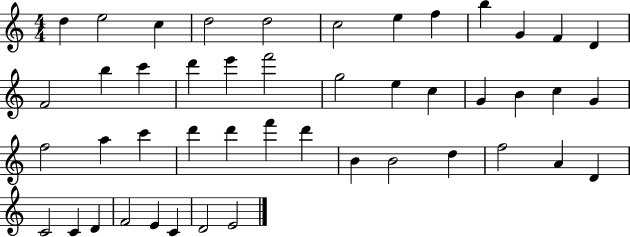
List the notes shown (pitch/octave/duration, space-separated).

D5/q E5/h C5/q D5/h D5/h C5/h E5/q F5/q B5/q G4/q F4/q D4/q F4/h B5/q C6/q D6/q E6/q F6/h G5/h E5/q C5/q G4/q B4/q C5/q G4/q F5/h A5/q C6/q D6/q D6/q F6/q D6/q B4/q B4/h D5/q F5/h A4/q D4/q C4/h C4/q D4/q F4/h E4/q C4/q D4/h E4/h